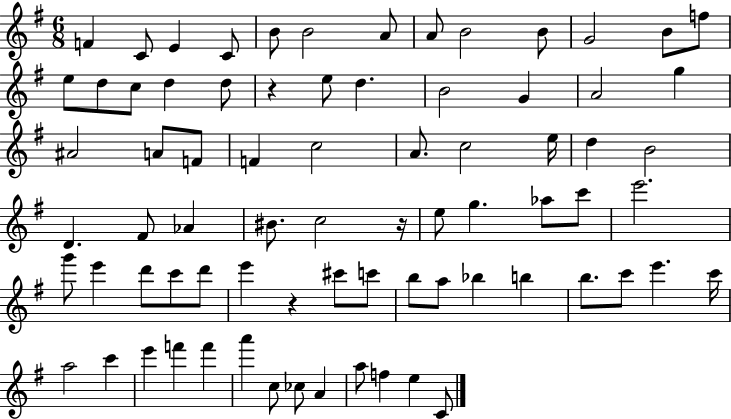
{
  \clef treble
  \numericTimeSignature
  \time 6/8
  \key g \major
  f'4 c'8 e'4 c'8 | b'8 b'2 a'8 | a'8 b'2 b'8 | g'2 b'8 f''8 | \break e''8 d''8 c''8 d''4 d''8 | r4 e''8 d''4. | b'2 g'4 | a'2 g''4 | \break ais'2 a'8 f'8 | f'4 c''2 | a'8. c''2 e''16 | d''4 b'2 | \break d'4. fis'8 aes'4 | bis'8. c''2 r16 | e''8 g''4. aes''8 c'''8 | e'''2. | \break g'''8 e'''4 d'''8 c'''8 d'''8 | e'''4 r4 cis'''8 c'''8 | b''8 a''8 bes''4 b''4 | b''8. c'''8 e'''4. c'''16 | \break a''2 c'''4 | e'''4 f'''4 f'''4 | a'''4 c''8 ces''8 a'4 | a''8 f''4 e''4 c'8 | \break \bar "|."
}